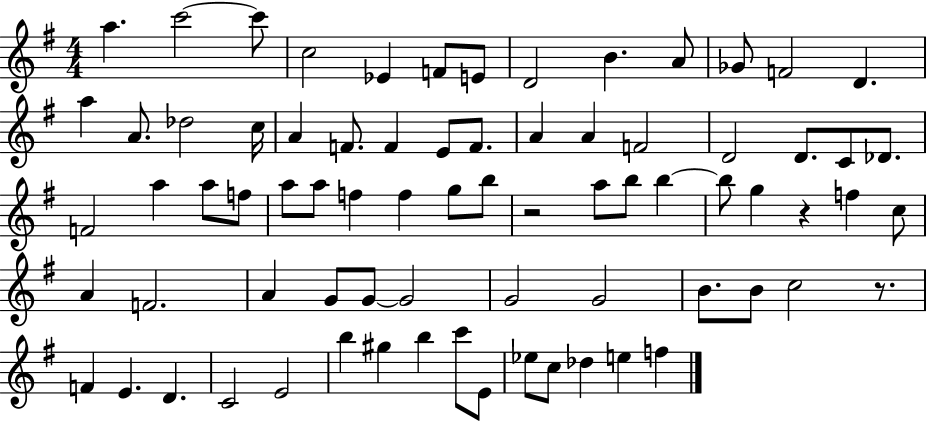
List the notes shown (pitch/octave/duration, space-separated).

A5/q. C6/h C6/e C5/h Eb4/q F4/e E4/e D4/h B4/q. A4/e Gb4/e F4/h D4/q. A5/q A4/e. Db5/h C5/s A4/q F4/e. F4/q E4/e F4/e. A4/q A4/q F4/h D4/h D4/e. C4/e Db4/e. F4/h A5/q A5/e F5/e A5/e A5/e F5/q F5/q G5/e B5/e R/h A5/e B5/e B5/q B5/e G5/q R/q F5/q C5/e A4/q F4/h. A4/q G4/e G4/e G4/h G4/h G4/h B4/e. B4/e C5/h R/e. F4/q E4/q. D4/q. C4/h E4/h B5/q G#5/q B5/q C6/e E4/e Eb5/e C5/e Db5/q E5/q F5/q